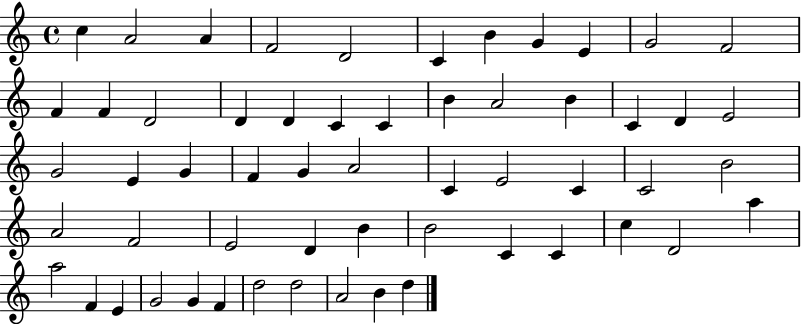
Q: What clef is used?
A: treble